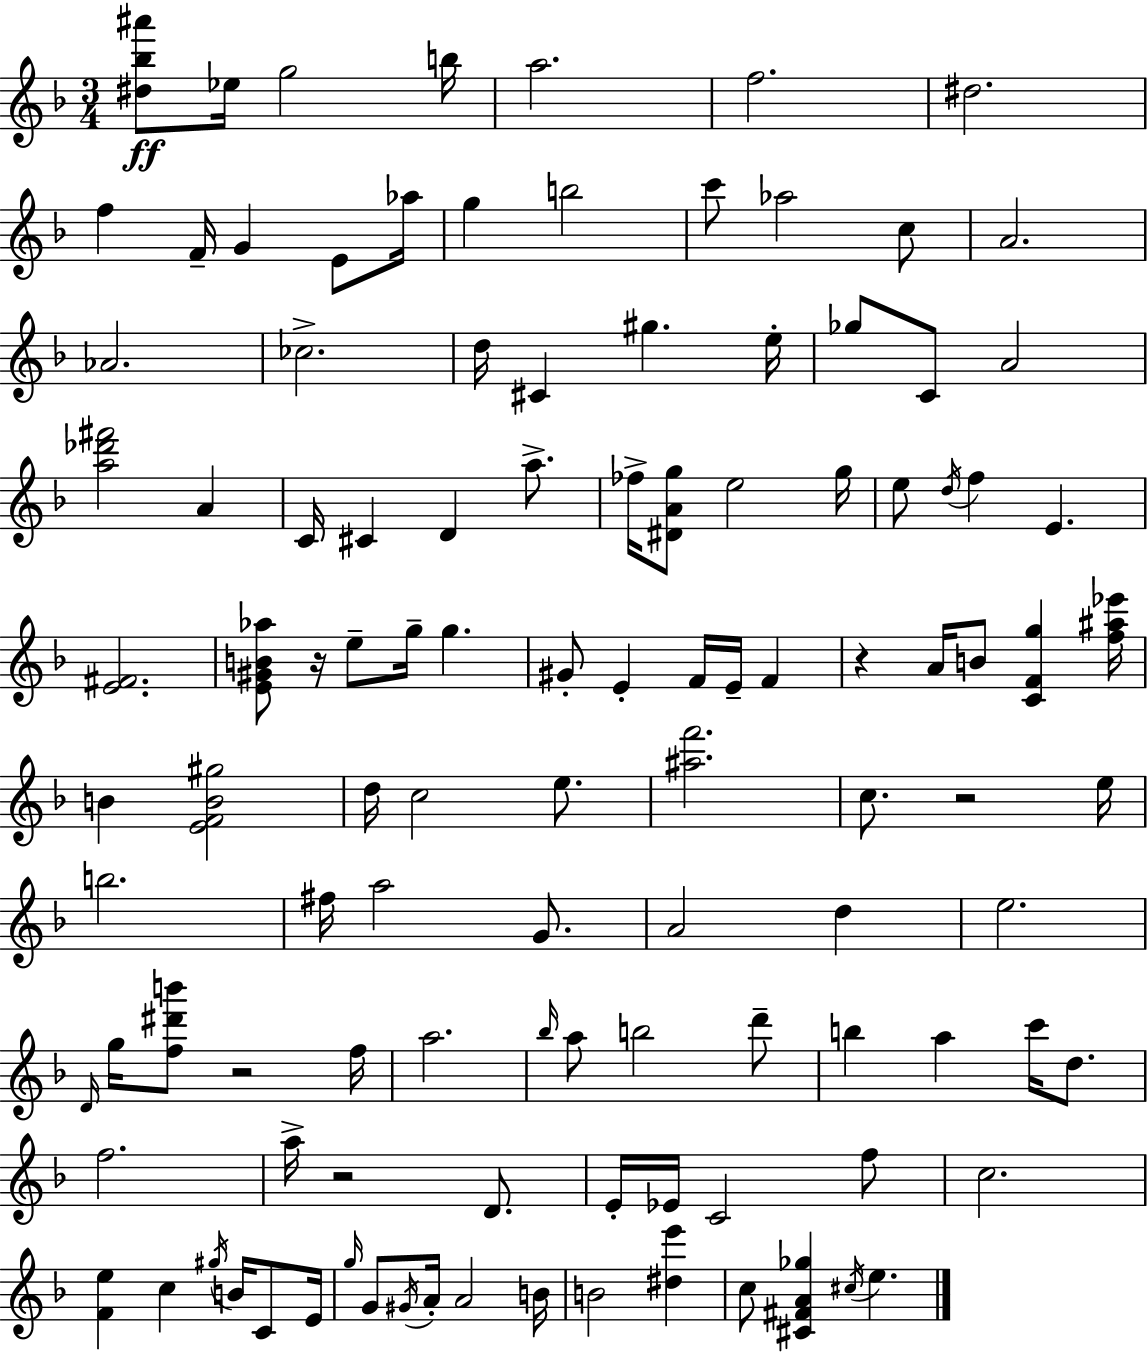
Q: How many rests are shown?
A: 5